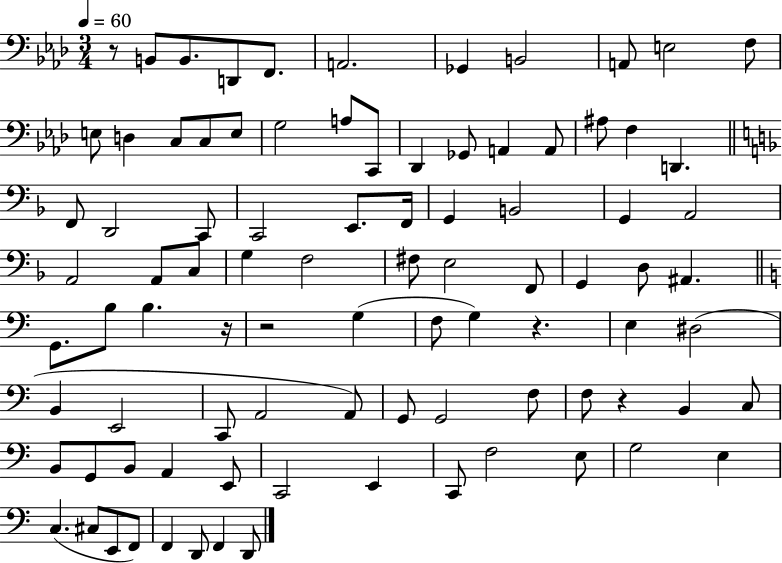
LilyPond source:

{
  \clef bass
  \numericTimeSignature
  \time 3/4
  \key aes \major
  \tempo 4 = 60
  r8 b,8 b,8. d,8 f,8. | a,2. | ges,4 b,2 | a,8 e2 f8 | \break e8 d4 c8 c8 e8 | g2 a8 c,8 | des,4 ges,8 a,4 a,8 | ais8 f4 d,4. | \break \bar "||" \break \key f \major f,8 d,2 c,8 | c,2 e,8. f,16 | g,4 b,2 | g,4 a,2 | \break a,2 a,8 c8 | g4 f2 | fis8 e2 f,8 | g,4 d8 ais,4. | \break \bar "||" \break \key c \major g,8. b8 b4. r16 | r2 g4( | f8 g4) r4. | e4 dis2( | \break b,4 e,2 | c,8 a,2 a,8) | g,8 g,2 f8 | f8 r4 b,4 c8 | \break b,8 g,8 b,8 a,4 e,8 | c,2 e,4 | c,8 f2 e8 | g2 e4 | \break c4.( cis8 e,8 f,8) | f,4 d,8 f,4 d,8 | \bar "|."
}